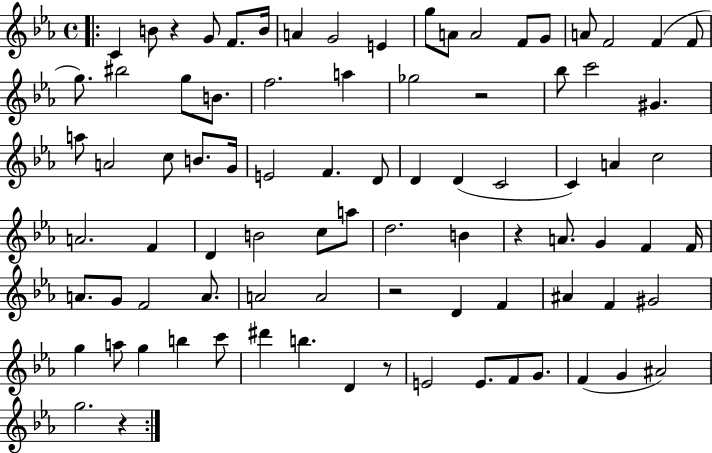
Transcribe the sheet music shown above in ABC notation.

X:1
T:
M:C
L:1/8
K:Eb
|: C2 =B z2 G F3/2 =B/2 | =A2 G4 =E2 | g =A =A4 F G | =A F4 (F2 F |
g3/2) ^b4 g =B3/2 | f6 =a2 | _g4 z4 | b c'4 ^G3 |
=a =A4 c =B3/2 G/2 | =E4 F3 D | D2 (D2 C4 | C2) =A2 c4 |
=A6 F2 | D2 =B4 c =a | d6 =B2 | z2 =A3/2 G2 F2 F/2 |
=A3/2 G F4 =A3/2 | =A4 =A4 | z4 D2 F2 | ^A2 F2 ^G4 |
g2 =a g2 =b2 c' | ^d'2 =b3 =D2 z | =E4 =E3/2 F G3/2 | (F2 G2 ^A4) |
g6 z2 :|